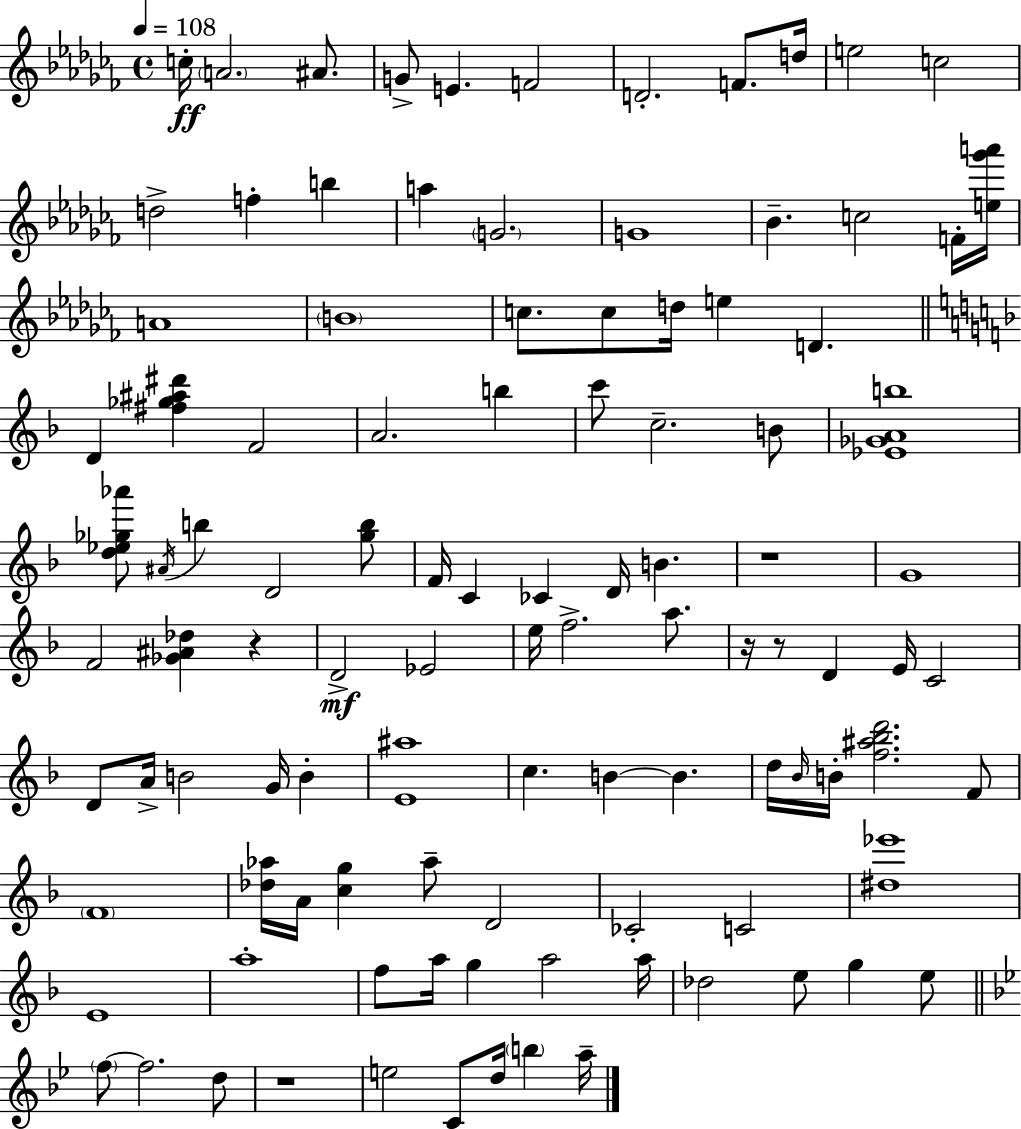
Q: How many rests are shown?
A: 5